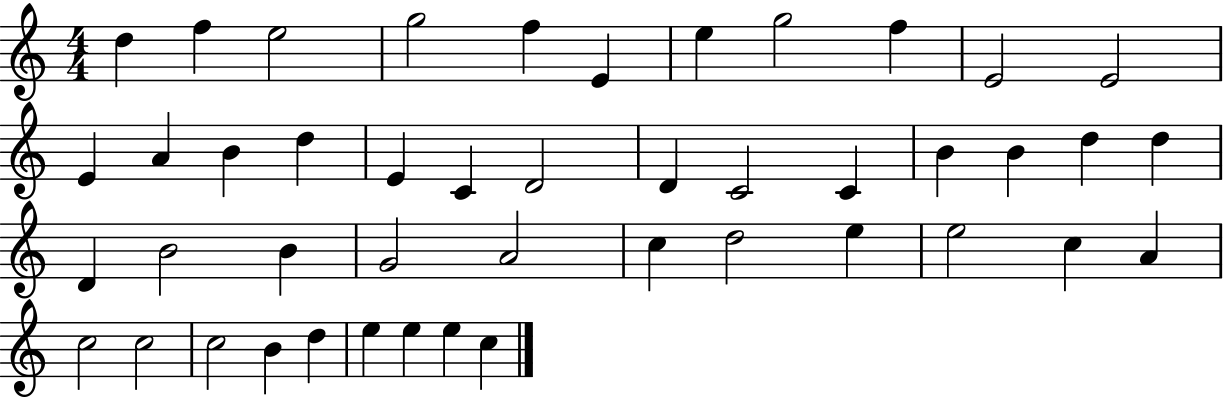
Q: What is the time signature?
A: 4/4